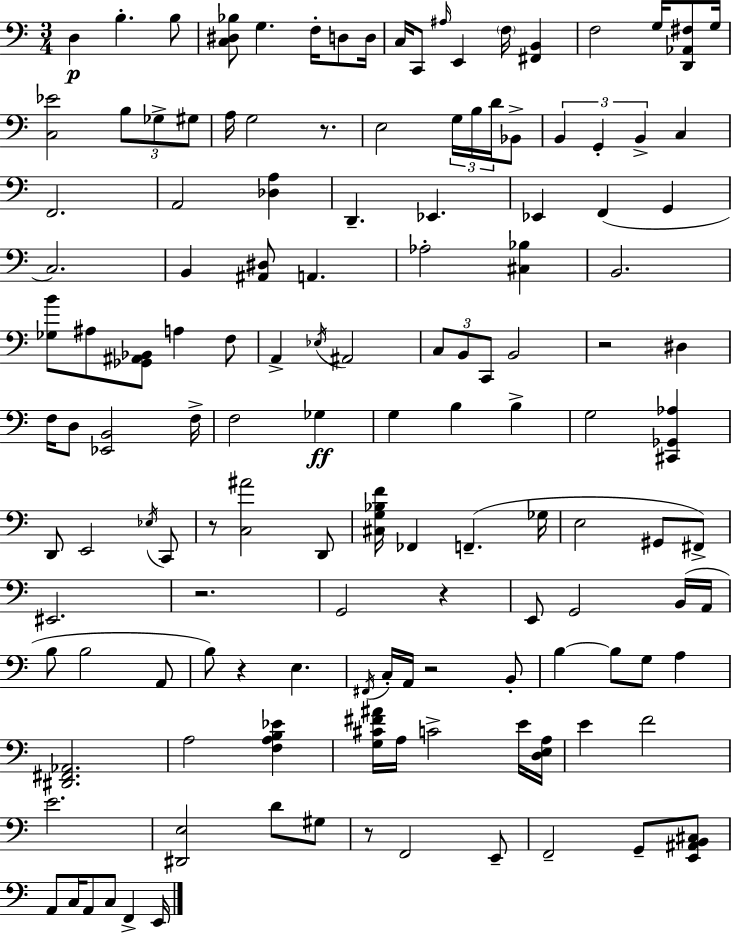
{
  \clef bass
  \numericTimeSignature
  \time 3/4
  \key a \minor
  d4\p b4.-. b8 | <c dis bes>8 g4. f16-. d8 d16 | c16 c,8 \grace { ais16 } e,4 \parenthesize f16 <fis, b,>4 | f2 g16 <d, aes, fis>8 g16 | \break <c ees'>2 \tuplet 3/2 { b8 ges8-> gis8 } | a16 g2 r8. | e2 \tuplet 3/2 { g16 b16 d'16 } bes,8-> | \tuplet 3/2 { b,4 g,4-. b,4-> } c4 | \break f,2. | a,2 <des a>4 | d,4.-- ees,4. | ees,4 f,4( g,4 | \break c2.) | b,4 <ais, dis>8 a,4. | aes2-. <cis bes>4 | b,2. | \break <ges b'>8 ais8 <ges, ais, bes,>8 a4 f8 | a,4-> \acciaccatura { ees16 } ais,2 | \tuplet 3/2 { c8 b,8 c,8 } b,2 | r2 dis4 | \break f16 d8 <ees, b,>2 f16-> | f2 ges4\ff | g4 b4 b4-> | g2 <cis, ges, aes>4 | \break d,8 e,2 \acciaccatura { ees16 } c,8 | r8 <c ais'>2 d,8 | <cis g bes f'>16 fes,4 f,4.--( ges16 | e2 gis,8 fis,8->) | \break eis,2. | r2. | g,2 r4 | e,8 g,2 b,16( a,16 | \break b8 b2 a,8 | b8) r4 e4. | \acciaccatura { fis,16 } c16-. a,16 r2 b,8-. | b4~ b8 g8 a4 | \break <dis, fis, aes,>2. | a2 <f a b ees'>4 | <g cis' fis' ais'>16 a16 c'2-> e'16 <d e a>16 | e'4 f'2 | \break e'2. | <dis, e>2 d'8 gis8 | r8 f,2 e,8-- | f,2-- g,8-- <e, ais, b, cis>8 | \break a,8 c16 a,8 c8 f,4-> e,16 | \bar "|."
}